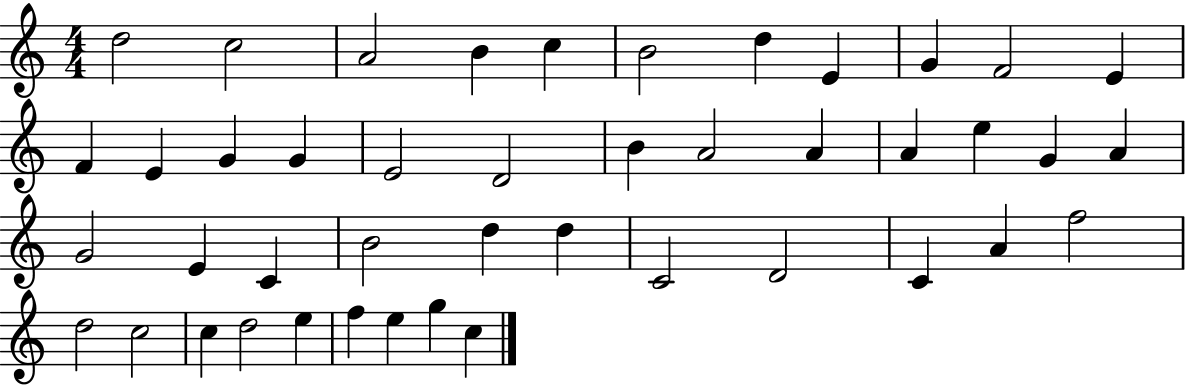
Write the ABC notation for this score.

X:1
T:
M:4/4
L:1/8
K:C
d4 c4 | A4 B2 c2 | B4 d2 E2 | G2 F4 E2 |
F2 E2 G2 G2 | E4 D4 | B2 A4 A2 | A2 e2 G2 A2 |
G4 E2 C2 | B4 d2 d2 | C4 D4 | C2 A2 f4 |
d4 c4 | c2 d4 e2 | f2 e2 g2 c2 |]